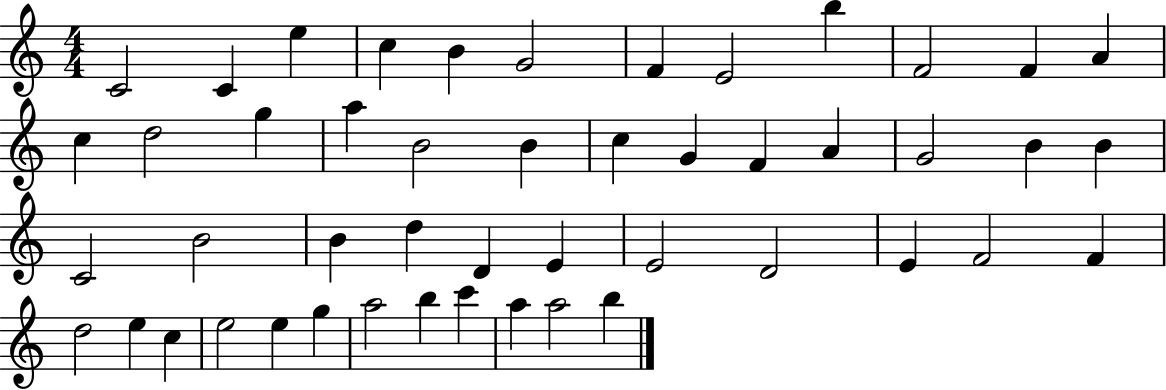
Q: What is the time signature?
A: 4/4